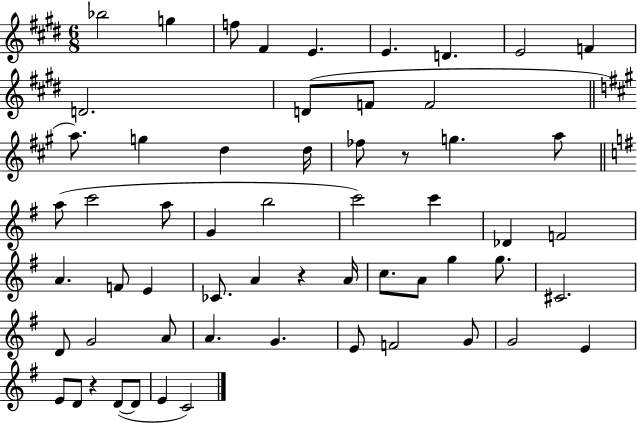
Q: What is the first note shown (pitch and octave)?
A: Bb5